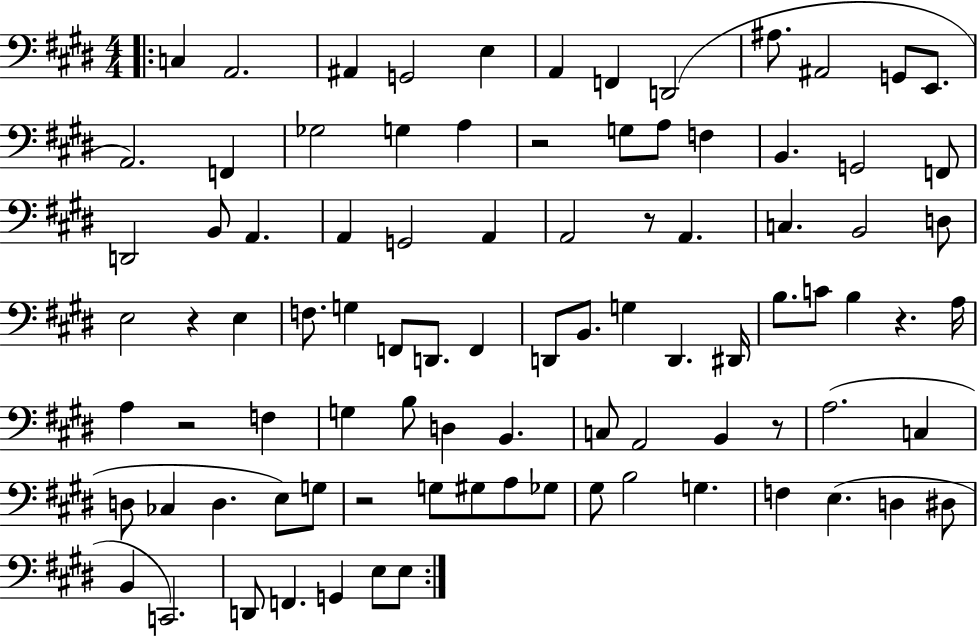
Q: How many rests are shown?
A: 7